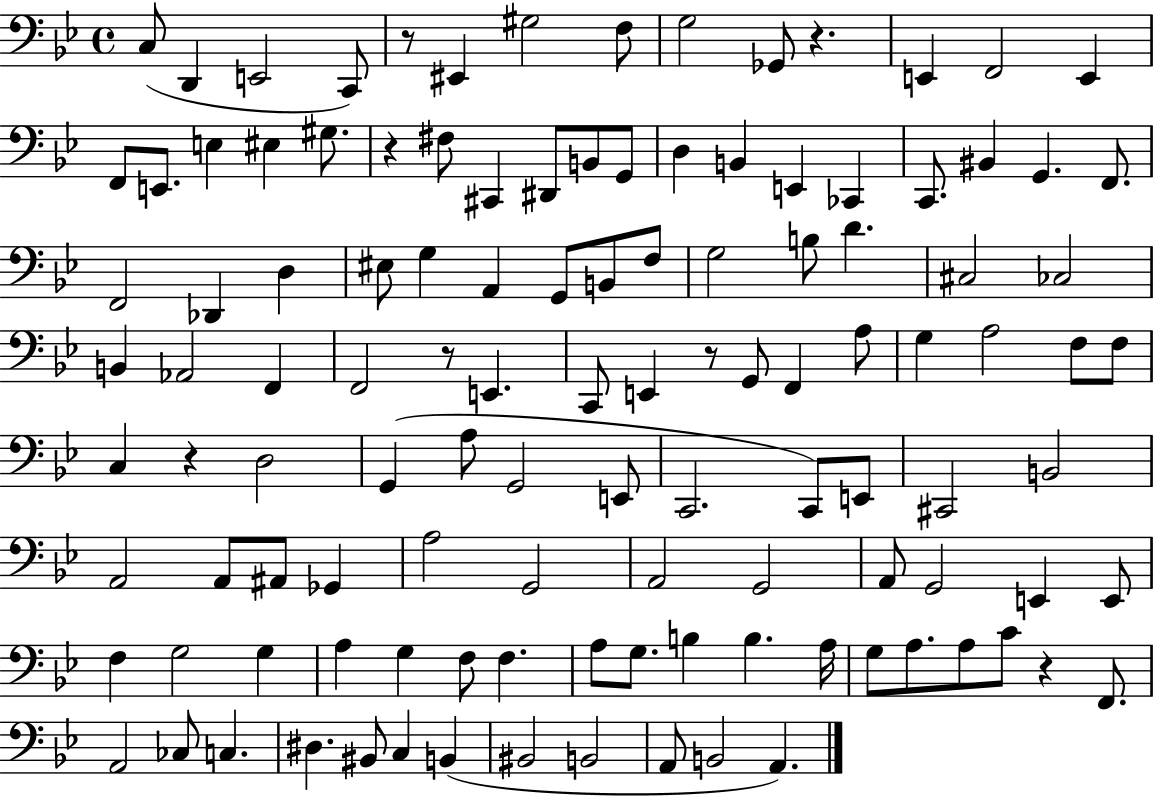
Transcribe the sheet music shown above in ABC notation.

X:1
T:
M:C
L:1/8
K:Bb clef=bass
(C, D,,2 =E,,4 C,,) | z ^E,,2 ^G,4 F, | G,4 _G,, z3 | =E,,2 F,,4 =E,,2 |
F,, =E,,3/2 =E,2 ^E,2 ^G,3/2 | z2 ^F, ^C,,2 ^D,, =B,, G,, | D,2 =B,,2 =E,,2 _C,,2 | C,,3/2 ^B,,2 G,,3 F,,3/2 |
F,,4 _D,,2 =D,2 | ^E, G,2 A,,2 G,, =B,, F, | G,4 =B, D3 | ^C,4 _C,4 |
=B,,2 _A,,4 F,,2 | F,,4 z =E,,3 | C,, =E,,2 z G,, F,,2 A, | G,2 A,4 F, F, |
C,2 z2 D,4 | (G,,2 A, G,,4 =E,, | C,,6 C,,) =E,, | ^C,,4 =B,,4 |
A,,4 A,, ^A,, _G,,2 | A,4 G,,4 | A,,4 G,,4 | A,, G,,4 =E,,2 =E,, |
F,2 G,4 G,2 | A,2 G,2 F, F,3 | A, G,3/2 =B,2 =B,3 A,/2 | G, A,3/2 A, C z2 F,,3/2 |
A,,4 _C, =C,3 | ^D,3 ^B,, C,2 (=B,,2 | ^B,,4 =B,,4 | A,, =B,,4 A,,3) |]